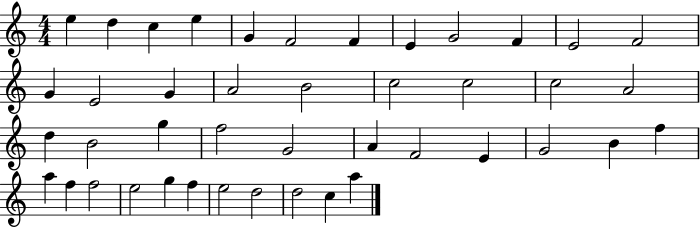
X:1
T:
M:4/4
L:1/8
K:C
e2 d2 c2 e2 | G2 F4 F2 | E2 G4 F2 | E4 F4 |
G2 E4 G2 | A4 B4 | c4 c4 | c4 A4 |
d2 B4 g2 | f4 G4 | A2 F4 E2 | G4 B2 f2 |
a2 f2 f4 | e4 g2 f2 | e4 d4 | d4 c2 a2 |]